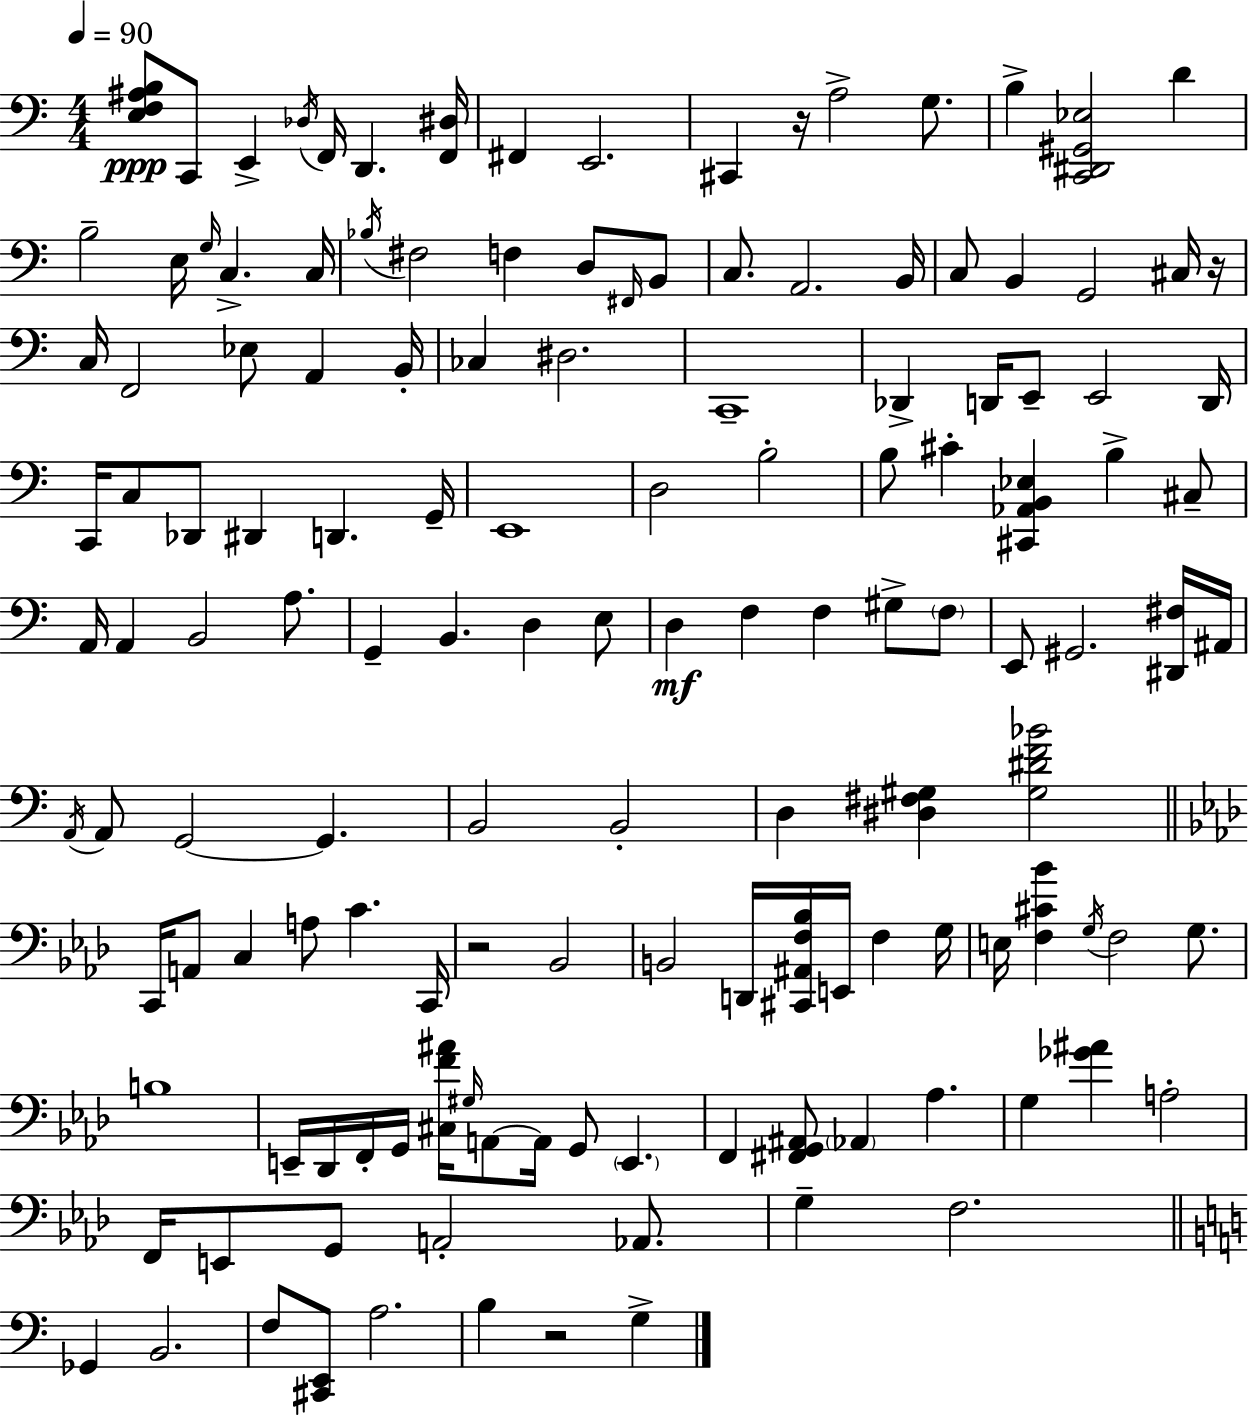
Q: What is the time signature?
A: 4/4